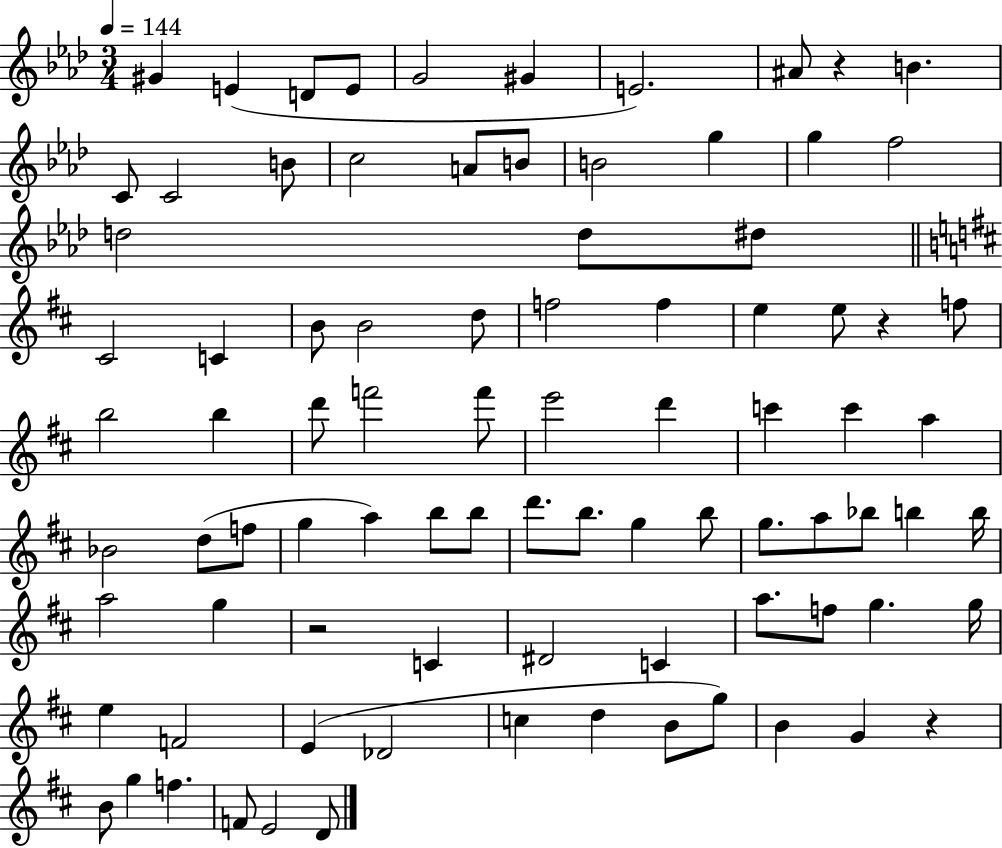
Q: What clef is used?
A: treble